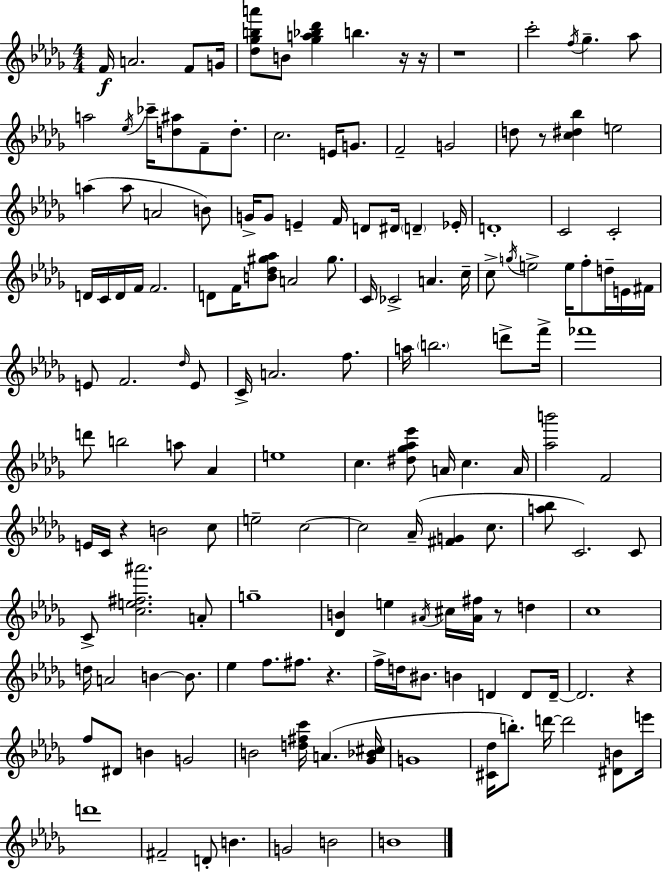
X:1
T:
M:4/4
L:1/8
K:Bbm
!f!F/2 =A6 F =G/2 | [dg=b=a'] =B [g=a_bd']2 =b3 z/2 z/2 | z8 | .c'4 {/f/2} !tenuto!g3 a |
=a4 {/e/2} !tenuto!_c'/2 [=d^a] !tenuto!F .=d3/2 | c6 =E/2 =G3/2 | !tenuto!F4 =G4 | =d z [c^db]2 =e4 |
(=a2 =a =A4 =B) | !accent!=G/2 =G !tenuto!=E2 F/2 =D ^D/2 !tenuto!=D2 ._E/2 | .=D8 | C4 .C4 |
=D/2 C/2 =D/2 F/2 F6 | =D F/2 [=B_d^ga] =A4 ^g3/2 | C/2 !accent!_C4 =A3 !tenuto!=c/2 | !accent!c {/=g/2} !accent!=e4 =e/2 .f !tenuto!=d/2 =E/2 ^F/2 |
=E F6 {d/2} =E | !accent!C/2 =A6 f3/2 | =a/2 =b6 !accent!=d' !accent!f'/2 | _f'8 |
=d' =b4 =a _A2 | =e8 | c3 [^dgae'] =A/2 c3 =A/2 | [a=b']4 F4 |
=E/2 C/2 z2 =B4 c | !tenuto!=e4 c4- | c4 (!tenuto!A/2 [^F=G]2 c3/2 | [=ab] C6) C |
!accent!C [c=e^f^a']6 .=A | !tenuto!=g8 | [D=B]2 =e2 {/^A/2} ^c/2 [^A^f]/2 z =d2 | c8 |
=d/2 =A4 =B2- =B3/2 | e2 f3/2 ^f3/2 z3 | !accent!f/2 =d/2 ^B3/2 =B2 =D2 =D !tenuto!=D/2- | =D6 z2 |
f ^D =B2 =G4 | =B4 [=d^fc']/2 (=A3 [G_B^c]/2 | =G8 | [^Cd]/2 .=b3/2) =d'/2- =d'4 [^D=B] =e'/2 |
=d'8 | !tenuto!^F4 .=D =B3 | =G4 =B4 | =B8 |]